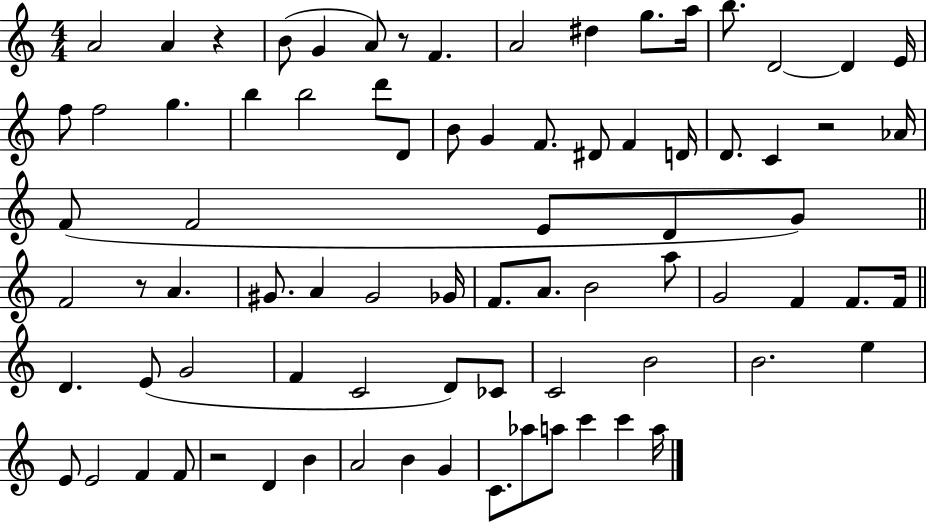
X:1
T:
M:4/4
L:1/8
K:C
A4 A2 z2 | (B G2 A) z F3 | A4 ^d2 g3/2 a/2 | b3/2 D4- D2 E/2 |
f f4 g3 | b2 b4 d' D | B G2 F3/2 ^D F2 =D/2 | D3/2 C2 z4 _A/2 |
(F F4 E D G) ||
K:C
F4 z A3 | ^G3/2 A2 ^G4 _G/2 | F3/2 A3/2 B4 a | G4 F2 F3/2 F/2 ||
K:C
D3 (E G4 | F2 C4 D) _C | C4 B4 | B6 e2 |
E E4 F2 F | z4 D2 B2 | A4 B2 G2 | C3/2 _a =a c'2 c'2 =a/2 |]